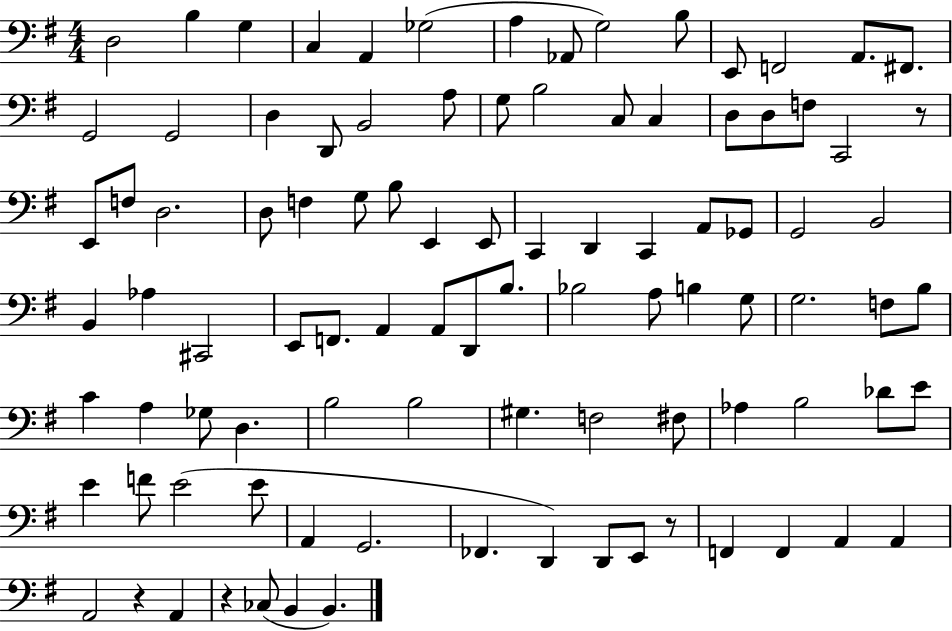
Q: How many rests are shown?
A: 4